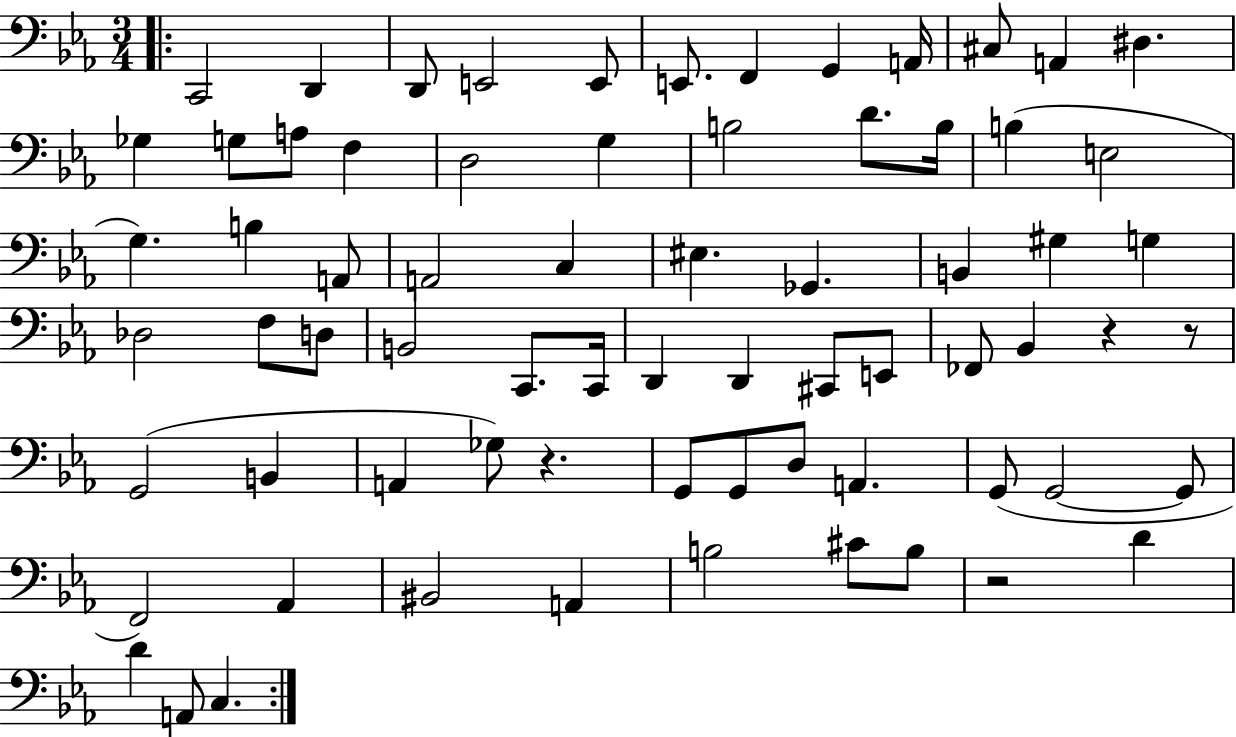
{
  \clef bass
  \numericTimeSignature
  \time 3/4
  \key ees \major
  \repeat volta 2 { \bar ".|:" c,2 d,4 | d,8 e,2 e,8 | e,8. f,4 g,4 a,16 | cis8 a,4 dis4. | \break ges4 g8 a8 f4 | d2 g4 | b2 d'8. b16 | b4( e2 | \break g4.) b4 a,8 | a,2 c4 | eis4. ges,4. | b,4 gis4 g4 | \break des2 f8 d8 | b,2 c,8. c,16 | d,4 d,4 cis,8 e,8 | fes,8 bes,4 r4 r8 | \break g,2( b,4 | a,4 ges8) r4. | g,8 g,8 d8 a,4. | g,8( g,2~ g,8 | \break f,2) aes,4 | bis,2 a,4 | b2 cis'8 b8 | r2 d'4 | \break d'4 a,8 c4. | }
}